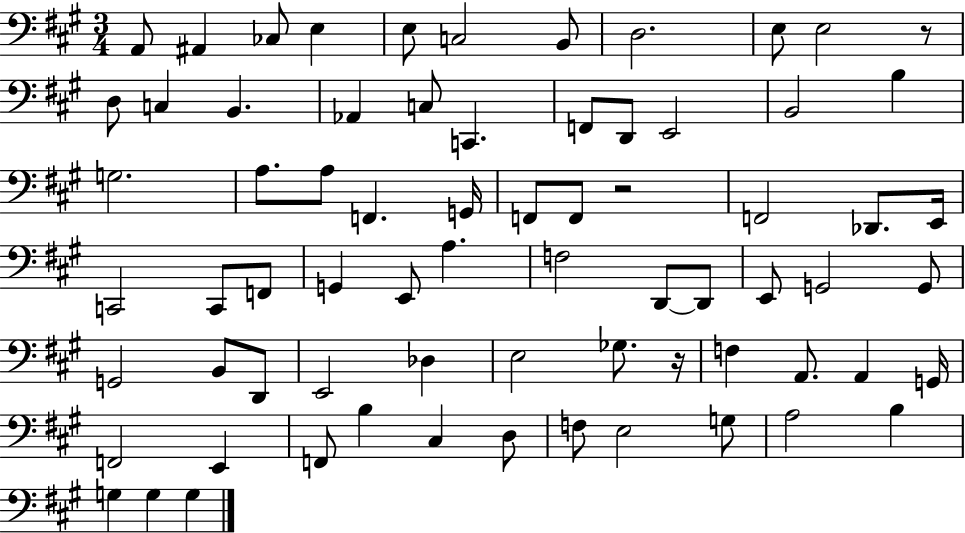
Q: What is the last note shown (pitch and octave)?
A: G3